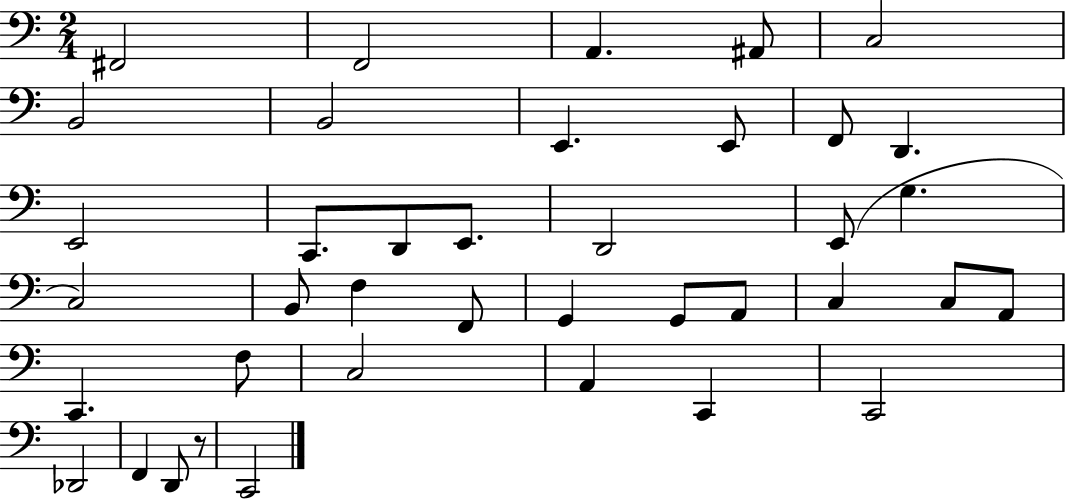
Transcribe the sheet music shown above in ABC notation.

X:1
T:
M:2/4
L:1/8
K:C clef=bass
^F,,4 | F,,4 | A,,3 ^A,, | C,4 |
B,,4 | B,,4 | E,,3 E,, | F,, D,,3 |
E,,4 | C,,3/2 D,, E,,3/2 | D,,4 | (E,, G,3 |
C,4) | B,, F,2 F,, | G,,2 G,, A,, | C,2 C, A,, |
C,,3 F, | C,4 | A,,2 C,,2 | C,,4 |
_D,,4 | F,,2 D,, z | C,,4 |]